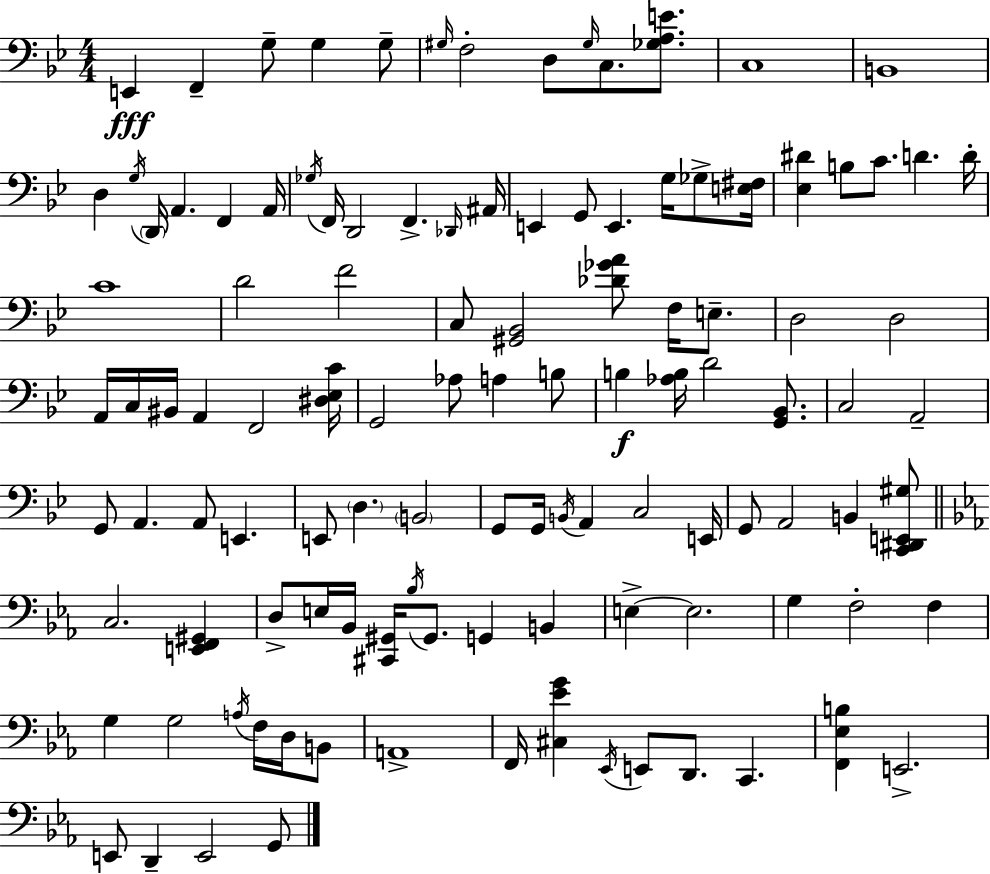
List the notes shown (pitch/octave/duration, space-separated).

E2/q F2/q G3/e G3/q G3/e {G#3/s} F3/h D3/e {G#3/s} C3/e. [Gb3,A3,E4]/e. C3/w B2/w D3/q {G3/s} D2/s A2/q. F2/q A2/s {Gb3/s} F2/s D2/h F2/q. {Db2/s} A#2/s E2/q G2/e E2/q. G3/s Gb3/e [E3,F#3]/s [Eb3,D#4]/q B3/e C4/e. D4/q. D4/s C4/w D4/h F4/h C3/e [G#2,Bb2]/h [Db4,Gb4,A4]/e F3/s E3/e. D3/h D3/h A2/s C3/s B#2/s A2/q F2/h [D#3,Eb3,C4]/s G2/h Ab3/e A3/q B3/e B3/q [Ab3,B3]/s D4/h [G2,Bb2]/e. C3/h A2/h G2/e A2/q. A2/e E2/q. E2/e D3/q. B2/h G2/e G2/s {B2/s} A2/q C3/h E2/s G2/e A2/h B2/q [C2,D#2,E2,G#3]/e C3/h. [E2,F2,G#2]/q D3/e E3/s Bb2/s [C#2,G#2]/s {Bb3/s} G#2/e. G2/q B2/q E3/q E3/h. G3/q F3/h F3/q G3/q G3/h {A3/s} F3/s D3/s B2/e A2/w F2/s [C#3,Eb4,G4]/q {Eb2/s} E2/e D2/e. C2/q. [F2,Eb3,B3]/q E2/h. E2/e D2/q E2/h G2/e